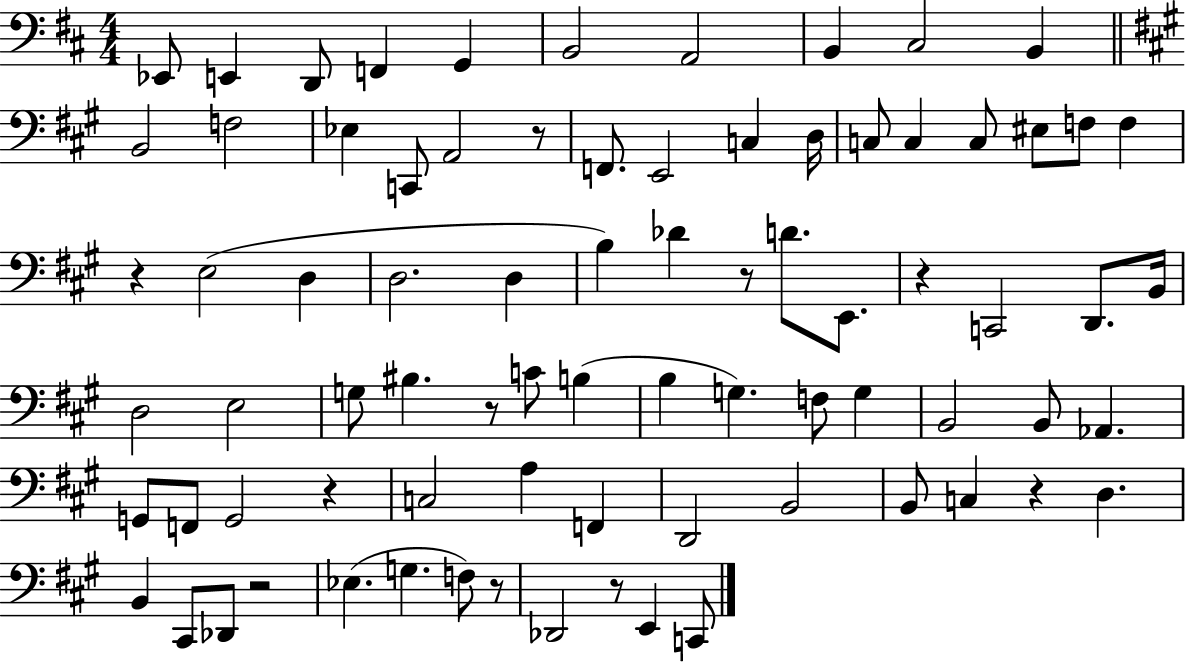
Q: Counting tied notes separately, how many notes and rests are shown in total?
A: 79